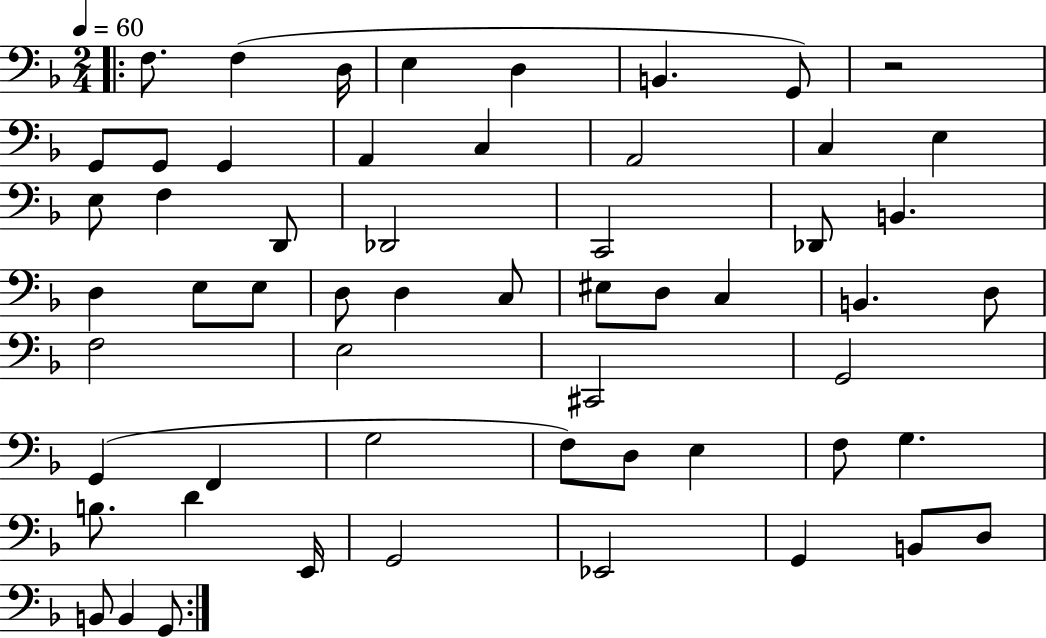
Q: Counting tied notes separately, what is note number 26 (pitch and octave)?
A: D3